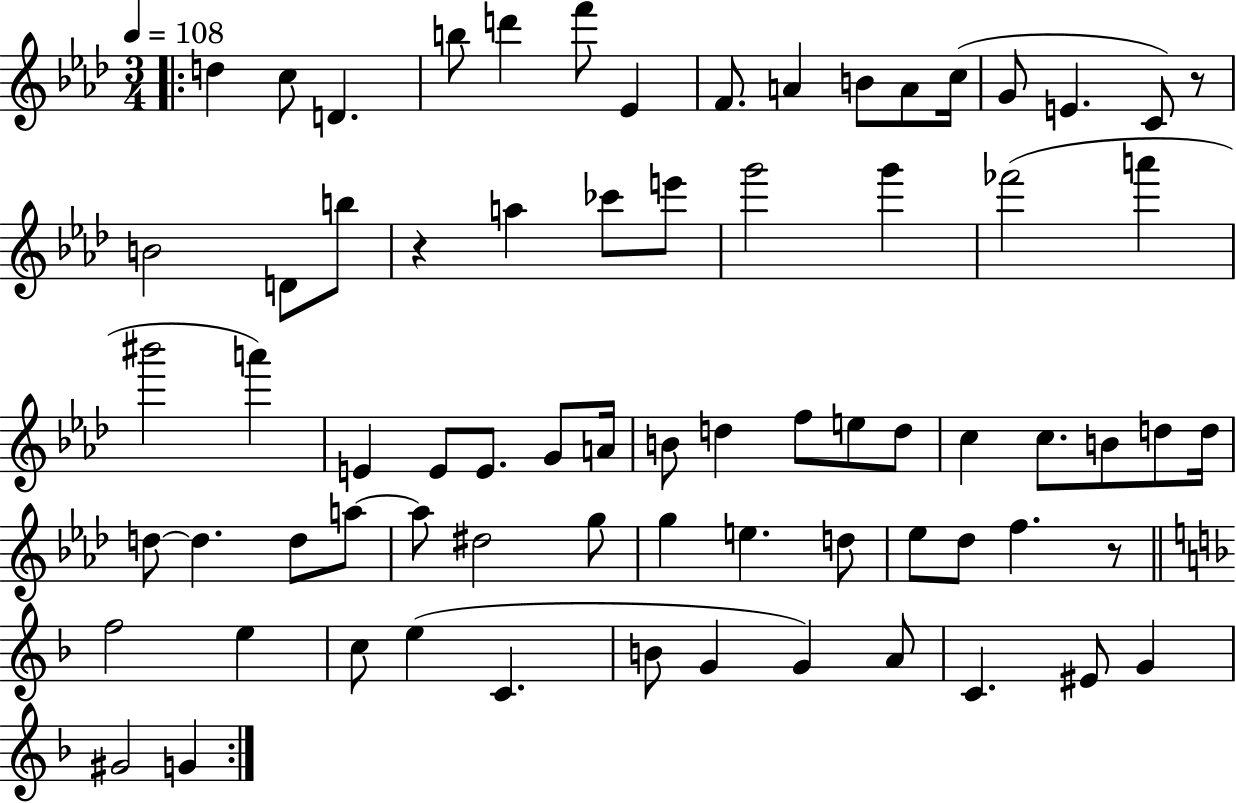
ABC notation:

X:1
T:
M:3/4
L:1/8
Q:1/4=108
K:Ab
|: =d2 c =D3 | =b =d'2 f' E2 | F3/2 =A2 =B =A (c/2 | G =E3 C) z |
=B4 =D =b | z2 =a2 _c' =e' | g'4 g'2 | (_f'4 =a'2 |
^b'4 =a'2) | =E2 =E =E3/2 G =A/2 | =B =d2 f =e =d | c2 c3/2 =B =d =d/2 |
=d- =d3 =d =a- | =a ^d4 g | g2 =e3 =d | e d f3 z ||
K:F
f4 e2 | c (e2 C3 | =B G2 G2) A | C3 ^E G2 |
^G4 =G2 :|